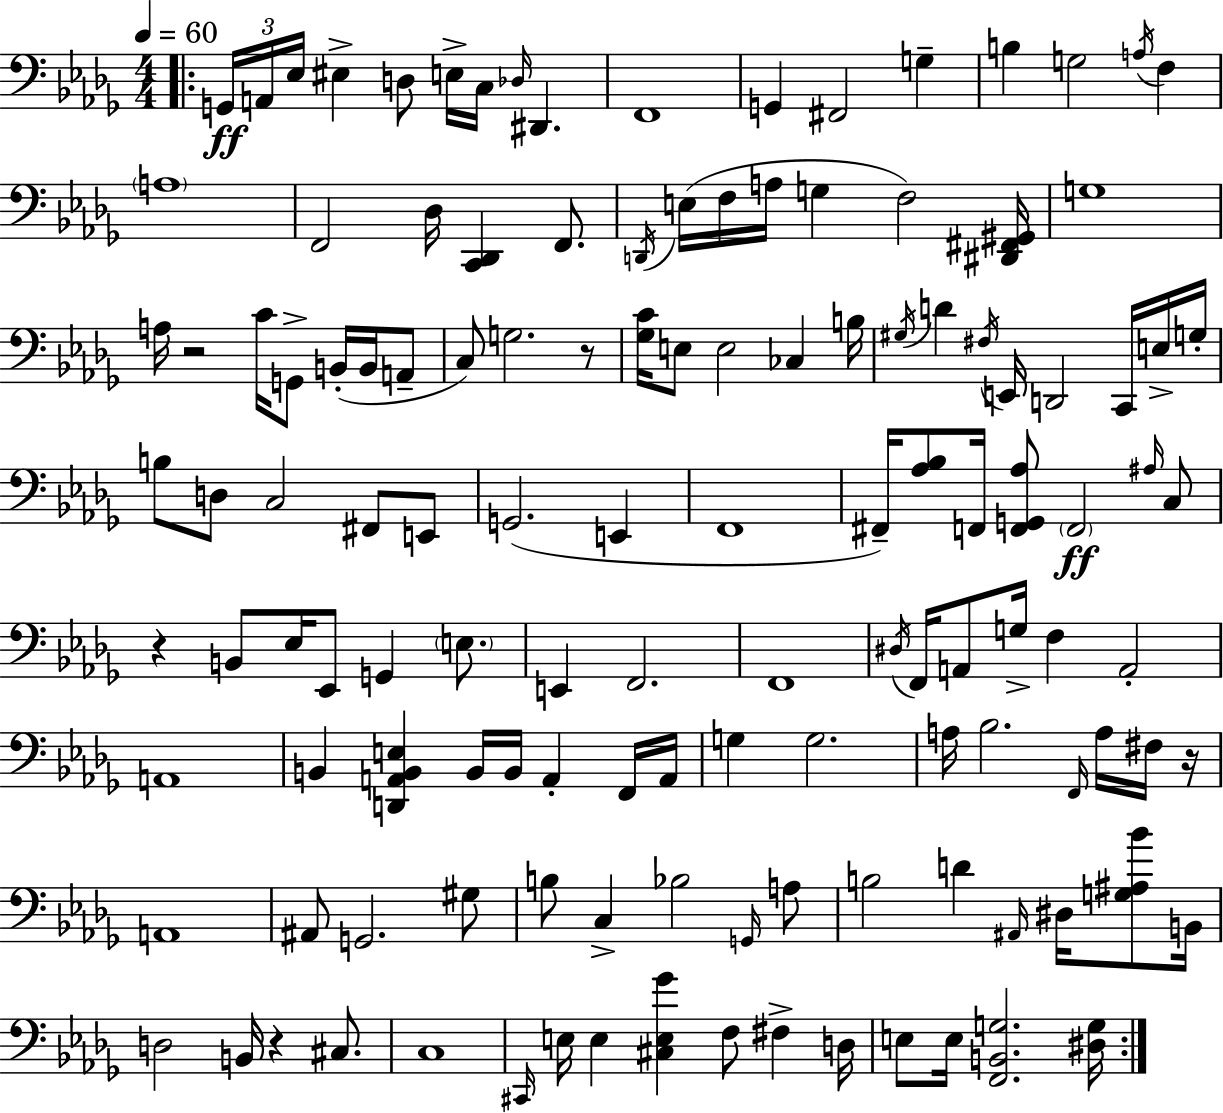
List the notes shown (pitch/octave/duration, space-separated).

3(G2/s A2/s Eb3/s) E#3/q D3/e E3/s C3/s {Db3/s} D#2/q. F2/w G2/q F#2/h G3/q B3/q G3/h {A3/s} F3/q A3/w F2/h Db3/s [C2,Db2]/q F2/e. {D2/s} E3/s F3/s A3/s G3/q F3/h [D#2,F#2,G#2]/s G3/w A3/s R/h C4/s G2/e B2/s B2/s A2/e C3/e G3/h. R/e [Gb3,C4]/s E3/e E3/h Cb3/q B3/s {G#3/s} D4/q {F#3/s} E2/s D2/h C2/s E3/s G3/s B3/e D3/e C3/h F#2/e E2/e G2/h. E2/q F2/w F#2/s [Ab3,Bb3]/e F2/s [F2,G2,Ab3]/e F2/h {A#3/s} C3/e R/q B2/e Eb3/s Eb2/e G2/q E3/e. E2/q F2/h. F2/w {D#3/s} F2/s A2/e G3/s F3/q A2/h A2/w B2/q [D2,A2,B2,E3]/q B2/s B2/s A2/q F2/s A2/s G3/q G3/h. A3/s Bb3/h. {F2/s} A3/s F#3/s R/s A2/w A#2/e G2/h. G#3/e B3/e C3/q Bb3/h {G2/s} A3/e B3/h D4/q {A#2/s} D#3/s [G3,A#3,Bb4]/e B2/s D3/h B2/s R/q C#3/e. C3/w {C#2/s} E3/s E3/q [C#3,E3,Gb4]/q F3/e F#3/q D3/s E3/e E3/s [F2,B2,G3]/h. [D#3,G3]/s